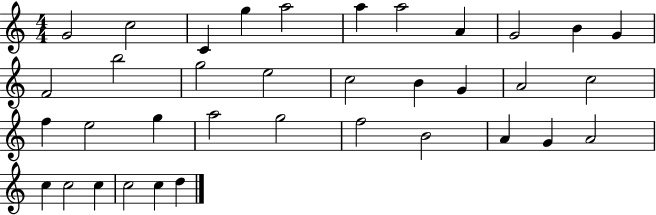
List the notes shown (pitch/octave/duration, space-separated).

G4/h C5/h C4/q G5/q A5/h A5/q A5/h A4/q G4/h B4/q G4/q F4/h B5/h G5/h E5/h C5/h B4/q G4/q A4/h C5/h F5/q E5/h G5/q A5/h G5/h F5/h B4/h A4/q G4/q A4/h C5/q C5/h C5/q C5/h C5/q D5/q